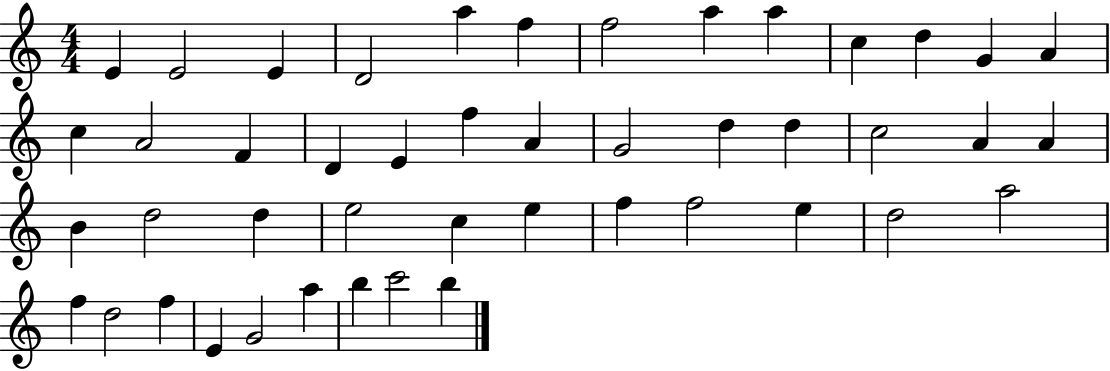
E4/q E4/h E4/q D4/h A5/q F5/q F5/h A5/q A5/q C5/q D5/q G4/q A4/q C5/q A4/h F4/q D4/q E4/q F5/q A4/q G4/h D5/q D5/q C5/h A4/q A4/q B4/q D5/h D5/q E5/h C5/q E5/q F5/q F5/h E5/q D5/h A5/h F5/q D5/h F5/q E4/q G4/h A5/q B5/q C6/h B5/q